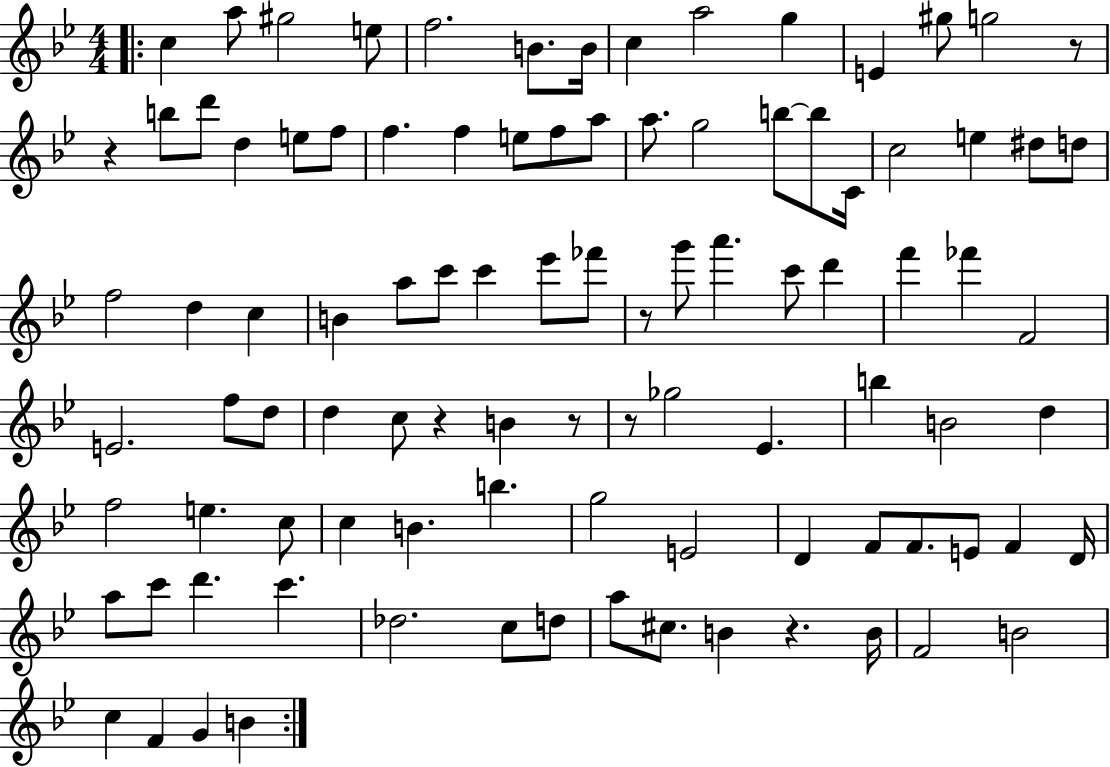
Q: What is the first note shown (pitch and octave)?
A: C5